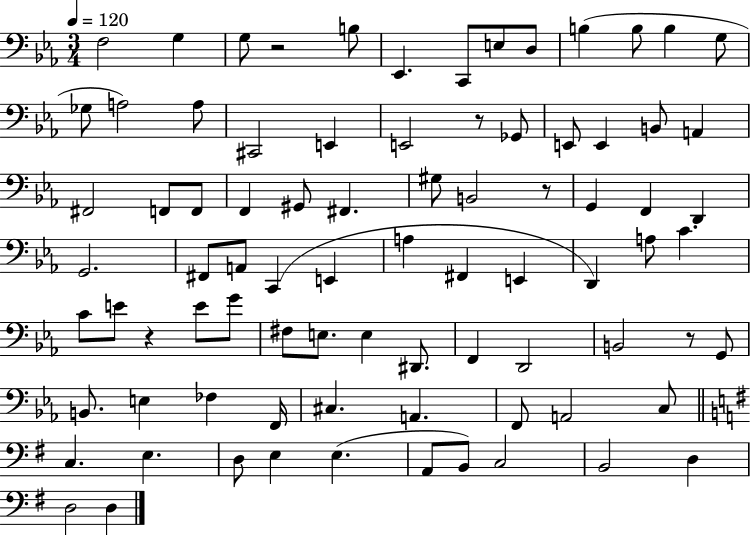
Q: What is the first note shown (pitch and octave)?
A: F3